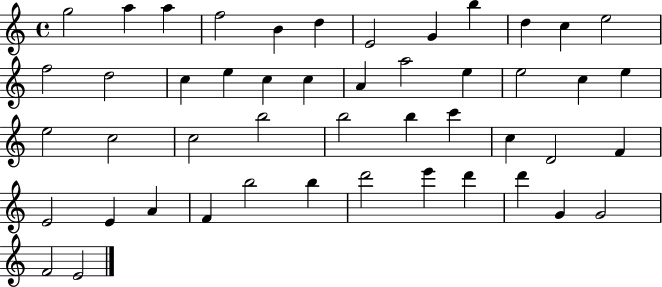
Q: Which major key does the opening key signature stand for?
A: C major